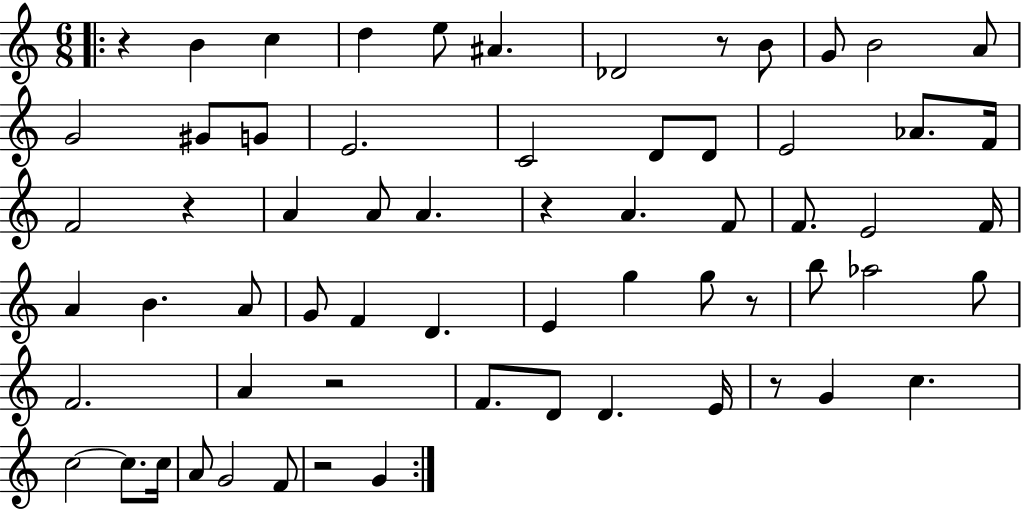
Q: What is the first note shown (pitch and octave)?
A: B4